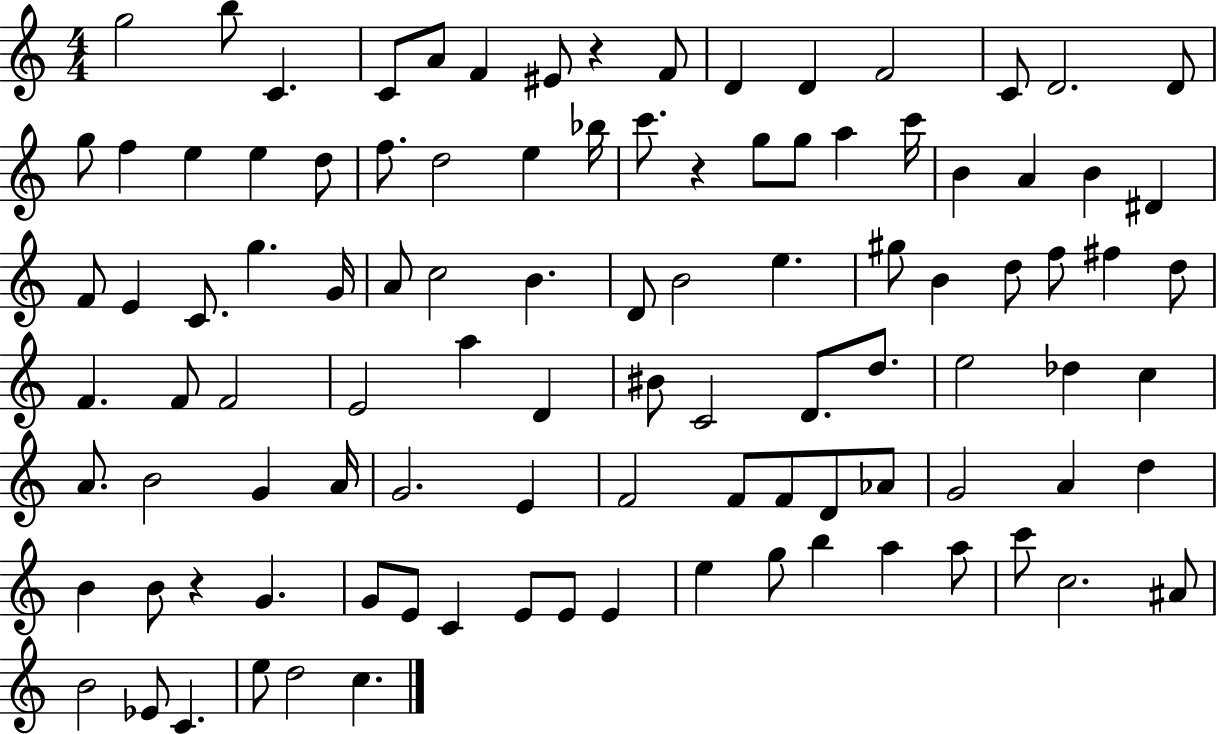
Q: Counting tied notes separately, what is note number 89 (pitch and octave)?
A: A5